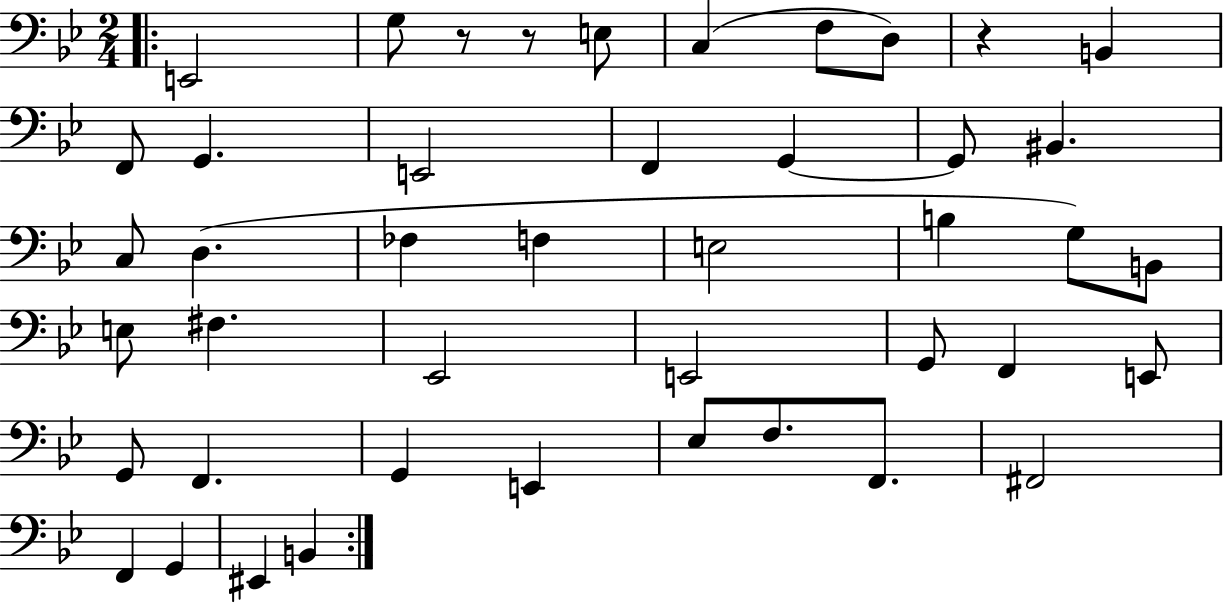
{
  \clef bass
  \numericTimeSignature
  \time 2/4
  \key bes \major
  \repeat volta 2 { \bar ".|:" e,2 | g8 r8 r8 e8 | c4( f8 d8) | r4 b,4 | \break f,8 g,4. | e,2 | f,4 g,4~ | g,8 bis,4. | \break c8 d4.( | fes4 f4 | e2 | b4 g8) b,8 | \break e8 fis4. | ees,2 | e,2 | g,8 f,4 e,8 | \break g,8 f,4. | g,4 e,4 | ees8 f8. f,8. | fis,2 | \break f,4 g,4 | eis,4 b,4 | }
}